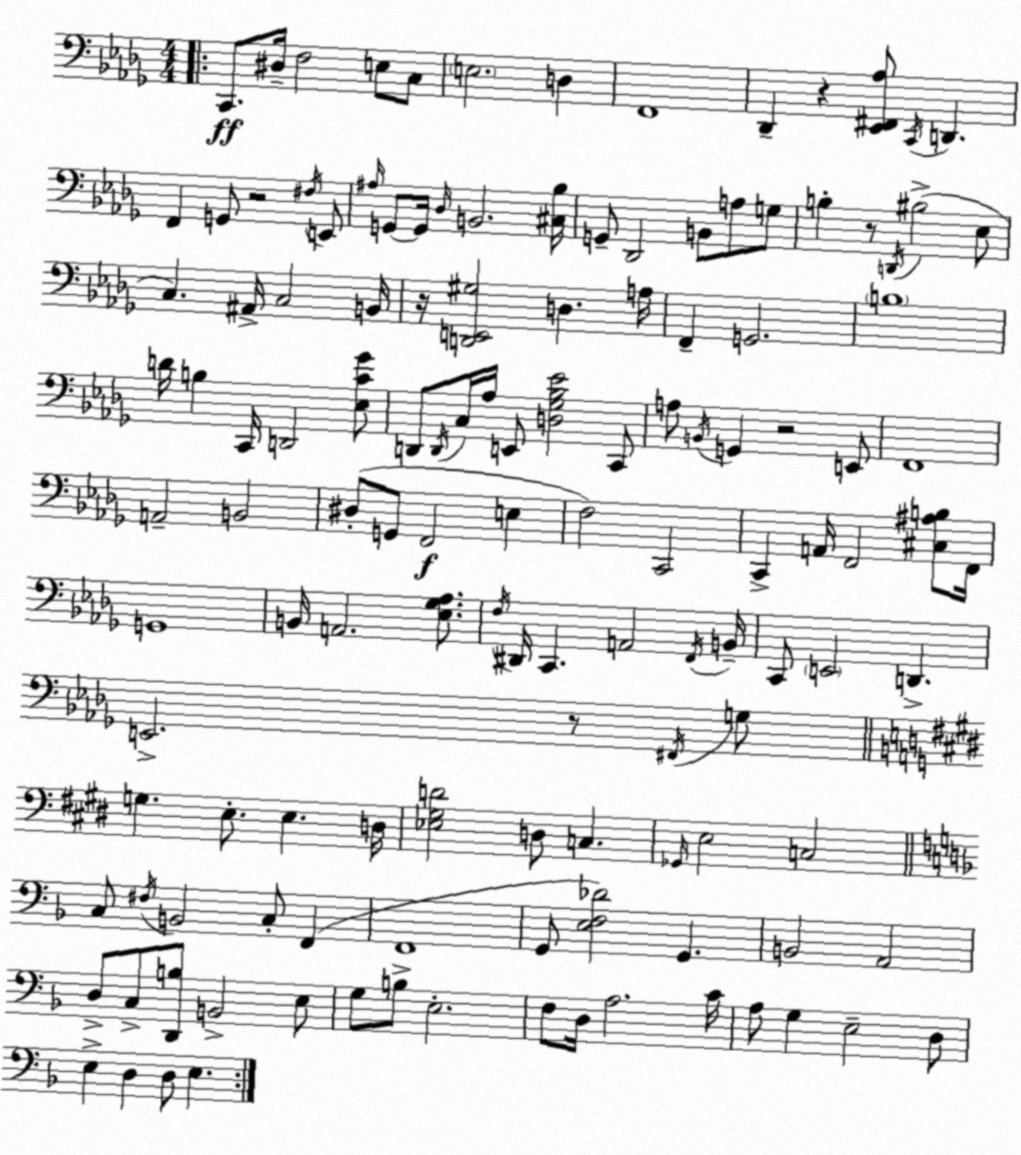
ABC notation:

X:1
T:
M:4/4
L:1/8
K:Bbm clef=bass
|: !ff!C,,3/2 !tenuto!^D,/2 F,4 =E, C, | =E,6 =D,2 | F,,8 | !tenuto!D,,2 z2 [E,,^F,,A,] {/C,,/2} =D,,3 |
F,,2 =G,, z4 {/^F,/2} =E,, | {^A,/2} =G,,- =G,,/2 {D,/2} =B,,6 [^C,_B,]/2 | !tenuto!=G,, D,,4 =B,, =A, =G, | .=B,2 z {/=D,,/2} (!accent!^B,4 E, |
C,3) !accent!^A,,/2 C,4 =B,,/2 | z/2 [=D,,=E,,^G,]4 =D,3 =A,/2 | !tenuto!F,,2 =G,,6 | =B,8 |
=D/2 =B,2 C,,/2 =D,,4 [E,CG] | =D,, {/=D,,/2} C,/2 A,/2 =E,, [=D,G,B,_E]4 C,, | =A, {/=B,,/2} =G,,2 z4 =E,, | F,,8 |
!tenuto!=A,,4 =B,,4 | (.^D, =G,, !f!F,,4 =E,2 | F,4) C,,4 | !accent!C,,2 =A,,/2 F,,4 [^C,^A,=B,] F,,/2 |
=G,,8 | =B,,/2 =A,,6 [E,G,_A,]3/2 | {/F,/2} ^D,,/2 C,,3 =A,,4 {/F,,/2} !tenuto!=B,,/2 | C,, =E,,4 !accent!=D,,3 |
!accent!=E,,6 z {/^F,,/2} =G, ||
K:E clef=bass
=G,3 .E,3/2 E,3 =D,/2 | [_E,G,=D]4 =D, =C,3 | {_G,,/2} E,4 =C,4 ||
K:F clef=bass
C, {/^F,/2} =B,,4 .C, (=F,,2 | F,,8 | G,, [E,F,_D]4) G,,3 | =B,,4 A,,4 |
!accent!D, !accent!C, [D,,=B,] !accent!=B,,4 E, | G, !accent!=B, .E,6 | F, D,/2 A,6 C/2 | A, G,2 !tenuto!E,4 D, |
!accent!E,2 D,2 D, E,3 :|